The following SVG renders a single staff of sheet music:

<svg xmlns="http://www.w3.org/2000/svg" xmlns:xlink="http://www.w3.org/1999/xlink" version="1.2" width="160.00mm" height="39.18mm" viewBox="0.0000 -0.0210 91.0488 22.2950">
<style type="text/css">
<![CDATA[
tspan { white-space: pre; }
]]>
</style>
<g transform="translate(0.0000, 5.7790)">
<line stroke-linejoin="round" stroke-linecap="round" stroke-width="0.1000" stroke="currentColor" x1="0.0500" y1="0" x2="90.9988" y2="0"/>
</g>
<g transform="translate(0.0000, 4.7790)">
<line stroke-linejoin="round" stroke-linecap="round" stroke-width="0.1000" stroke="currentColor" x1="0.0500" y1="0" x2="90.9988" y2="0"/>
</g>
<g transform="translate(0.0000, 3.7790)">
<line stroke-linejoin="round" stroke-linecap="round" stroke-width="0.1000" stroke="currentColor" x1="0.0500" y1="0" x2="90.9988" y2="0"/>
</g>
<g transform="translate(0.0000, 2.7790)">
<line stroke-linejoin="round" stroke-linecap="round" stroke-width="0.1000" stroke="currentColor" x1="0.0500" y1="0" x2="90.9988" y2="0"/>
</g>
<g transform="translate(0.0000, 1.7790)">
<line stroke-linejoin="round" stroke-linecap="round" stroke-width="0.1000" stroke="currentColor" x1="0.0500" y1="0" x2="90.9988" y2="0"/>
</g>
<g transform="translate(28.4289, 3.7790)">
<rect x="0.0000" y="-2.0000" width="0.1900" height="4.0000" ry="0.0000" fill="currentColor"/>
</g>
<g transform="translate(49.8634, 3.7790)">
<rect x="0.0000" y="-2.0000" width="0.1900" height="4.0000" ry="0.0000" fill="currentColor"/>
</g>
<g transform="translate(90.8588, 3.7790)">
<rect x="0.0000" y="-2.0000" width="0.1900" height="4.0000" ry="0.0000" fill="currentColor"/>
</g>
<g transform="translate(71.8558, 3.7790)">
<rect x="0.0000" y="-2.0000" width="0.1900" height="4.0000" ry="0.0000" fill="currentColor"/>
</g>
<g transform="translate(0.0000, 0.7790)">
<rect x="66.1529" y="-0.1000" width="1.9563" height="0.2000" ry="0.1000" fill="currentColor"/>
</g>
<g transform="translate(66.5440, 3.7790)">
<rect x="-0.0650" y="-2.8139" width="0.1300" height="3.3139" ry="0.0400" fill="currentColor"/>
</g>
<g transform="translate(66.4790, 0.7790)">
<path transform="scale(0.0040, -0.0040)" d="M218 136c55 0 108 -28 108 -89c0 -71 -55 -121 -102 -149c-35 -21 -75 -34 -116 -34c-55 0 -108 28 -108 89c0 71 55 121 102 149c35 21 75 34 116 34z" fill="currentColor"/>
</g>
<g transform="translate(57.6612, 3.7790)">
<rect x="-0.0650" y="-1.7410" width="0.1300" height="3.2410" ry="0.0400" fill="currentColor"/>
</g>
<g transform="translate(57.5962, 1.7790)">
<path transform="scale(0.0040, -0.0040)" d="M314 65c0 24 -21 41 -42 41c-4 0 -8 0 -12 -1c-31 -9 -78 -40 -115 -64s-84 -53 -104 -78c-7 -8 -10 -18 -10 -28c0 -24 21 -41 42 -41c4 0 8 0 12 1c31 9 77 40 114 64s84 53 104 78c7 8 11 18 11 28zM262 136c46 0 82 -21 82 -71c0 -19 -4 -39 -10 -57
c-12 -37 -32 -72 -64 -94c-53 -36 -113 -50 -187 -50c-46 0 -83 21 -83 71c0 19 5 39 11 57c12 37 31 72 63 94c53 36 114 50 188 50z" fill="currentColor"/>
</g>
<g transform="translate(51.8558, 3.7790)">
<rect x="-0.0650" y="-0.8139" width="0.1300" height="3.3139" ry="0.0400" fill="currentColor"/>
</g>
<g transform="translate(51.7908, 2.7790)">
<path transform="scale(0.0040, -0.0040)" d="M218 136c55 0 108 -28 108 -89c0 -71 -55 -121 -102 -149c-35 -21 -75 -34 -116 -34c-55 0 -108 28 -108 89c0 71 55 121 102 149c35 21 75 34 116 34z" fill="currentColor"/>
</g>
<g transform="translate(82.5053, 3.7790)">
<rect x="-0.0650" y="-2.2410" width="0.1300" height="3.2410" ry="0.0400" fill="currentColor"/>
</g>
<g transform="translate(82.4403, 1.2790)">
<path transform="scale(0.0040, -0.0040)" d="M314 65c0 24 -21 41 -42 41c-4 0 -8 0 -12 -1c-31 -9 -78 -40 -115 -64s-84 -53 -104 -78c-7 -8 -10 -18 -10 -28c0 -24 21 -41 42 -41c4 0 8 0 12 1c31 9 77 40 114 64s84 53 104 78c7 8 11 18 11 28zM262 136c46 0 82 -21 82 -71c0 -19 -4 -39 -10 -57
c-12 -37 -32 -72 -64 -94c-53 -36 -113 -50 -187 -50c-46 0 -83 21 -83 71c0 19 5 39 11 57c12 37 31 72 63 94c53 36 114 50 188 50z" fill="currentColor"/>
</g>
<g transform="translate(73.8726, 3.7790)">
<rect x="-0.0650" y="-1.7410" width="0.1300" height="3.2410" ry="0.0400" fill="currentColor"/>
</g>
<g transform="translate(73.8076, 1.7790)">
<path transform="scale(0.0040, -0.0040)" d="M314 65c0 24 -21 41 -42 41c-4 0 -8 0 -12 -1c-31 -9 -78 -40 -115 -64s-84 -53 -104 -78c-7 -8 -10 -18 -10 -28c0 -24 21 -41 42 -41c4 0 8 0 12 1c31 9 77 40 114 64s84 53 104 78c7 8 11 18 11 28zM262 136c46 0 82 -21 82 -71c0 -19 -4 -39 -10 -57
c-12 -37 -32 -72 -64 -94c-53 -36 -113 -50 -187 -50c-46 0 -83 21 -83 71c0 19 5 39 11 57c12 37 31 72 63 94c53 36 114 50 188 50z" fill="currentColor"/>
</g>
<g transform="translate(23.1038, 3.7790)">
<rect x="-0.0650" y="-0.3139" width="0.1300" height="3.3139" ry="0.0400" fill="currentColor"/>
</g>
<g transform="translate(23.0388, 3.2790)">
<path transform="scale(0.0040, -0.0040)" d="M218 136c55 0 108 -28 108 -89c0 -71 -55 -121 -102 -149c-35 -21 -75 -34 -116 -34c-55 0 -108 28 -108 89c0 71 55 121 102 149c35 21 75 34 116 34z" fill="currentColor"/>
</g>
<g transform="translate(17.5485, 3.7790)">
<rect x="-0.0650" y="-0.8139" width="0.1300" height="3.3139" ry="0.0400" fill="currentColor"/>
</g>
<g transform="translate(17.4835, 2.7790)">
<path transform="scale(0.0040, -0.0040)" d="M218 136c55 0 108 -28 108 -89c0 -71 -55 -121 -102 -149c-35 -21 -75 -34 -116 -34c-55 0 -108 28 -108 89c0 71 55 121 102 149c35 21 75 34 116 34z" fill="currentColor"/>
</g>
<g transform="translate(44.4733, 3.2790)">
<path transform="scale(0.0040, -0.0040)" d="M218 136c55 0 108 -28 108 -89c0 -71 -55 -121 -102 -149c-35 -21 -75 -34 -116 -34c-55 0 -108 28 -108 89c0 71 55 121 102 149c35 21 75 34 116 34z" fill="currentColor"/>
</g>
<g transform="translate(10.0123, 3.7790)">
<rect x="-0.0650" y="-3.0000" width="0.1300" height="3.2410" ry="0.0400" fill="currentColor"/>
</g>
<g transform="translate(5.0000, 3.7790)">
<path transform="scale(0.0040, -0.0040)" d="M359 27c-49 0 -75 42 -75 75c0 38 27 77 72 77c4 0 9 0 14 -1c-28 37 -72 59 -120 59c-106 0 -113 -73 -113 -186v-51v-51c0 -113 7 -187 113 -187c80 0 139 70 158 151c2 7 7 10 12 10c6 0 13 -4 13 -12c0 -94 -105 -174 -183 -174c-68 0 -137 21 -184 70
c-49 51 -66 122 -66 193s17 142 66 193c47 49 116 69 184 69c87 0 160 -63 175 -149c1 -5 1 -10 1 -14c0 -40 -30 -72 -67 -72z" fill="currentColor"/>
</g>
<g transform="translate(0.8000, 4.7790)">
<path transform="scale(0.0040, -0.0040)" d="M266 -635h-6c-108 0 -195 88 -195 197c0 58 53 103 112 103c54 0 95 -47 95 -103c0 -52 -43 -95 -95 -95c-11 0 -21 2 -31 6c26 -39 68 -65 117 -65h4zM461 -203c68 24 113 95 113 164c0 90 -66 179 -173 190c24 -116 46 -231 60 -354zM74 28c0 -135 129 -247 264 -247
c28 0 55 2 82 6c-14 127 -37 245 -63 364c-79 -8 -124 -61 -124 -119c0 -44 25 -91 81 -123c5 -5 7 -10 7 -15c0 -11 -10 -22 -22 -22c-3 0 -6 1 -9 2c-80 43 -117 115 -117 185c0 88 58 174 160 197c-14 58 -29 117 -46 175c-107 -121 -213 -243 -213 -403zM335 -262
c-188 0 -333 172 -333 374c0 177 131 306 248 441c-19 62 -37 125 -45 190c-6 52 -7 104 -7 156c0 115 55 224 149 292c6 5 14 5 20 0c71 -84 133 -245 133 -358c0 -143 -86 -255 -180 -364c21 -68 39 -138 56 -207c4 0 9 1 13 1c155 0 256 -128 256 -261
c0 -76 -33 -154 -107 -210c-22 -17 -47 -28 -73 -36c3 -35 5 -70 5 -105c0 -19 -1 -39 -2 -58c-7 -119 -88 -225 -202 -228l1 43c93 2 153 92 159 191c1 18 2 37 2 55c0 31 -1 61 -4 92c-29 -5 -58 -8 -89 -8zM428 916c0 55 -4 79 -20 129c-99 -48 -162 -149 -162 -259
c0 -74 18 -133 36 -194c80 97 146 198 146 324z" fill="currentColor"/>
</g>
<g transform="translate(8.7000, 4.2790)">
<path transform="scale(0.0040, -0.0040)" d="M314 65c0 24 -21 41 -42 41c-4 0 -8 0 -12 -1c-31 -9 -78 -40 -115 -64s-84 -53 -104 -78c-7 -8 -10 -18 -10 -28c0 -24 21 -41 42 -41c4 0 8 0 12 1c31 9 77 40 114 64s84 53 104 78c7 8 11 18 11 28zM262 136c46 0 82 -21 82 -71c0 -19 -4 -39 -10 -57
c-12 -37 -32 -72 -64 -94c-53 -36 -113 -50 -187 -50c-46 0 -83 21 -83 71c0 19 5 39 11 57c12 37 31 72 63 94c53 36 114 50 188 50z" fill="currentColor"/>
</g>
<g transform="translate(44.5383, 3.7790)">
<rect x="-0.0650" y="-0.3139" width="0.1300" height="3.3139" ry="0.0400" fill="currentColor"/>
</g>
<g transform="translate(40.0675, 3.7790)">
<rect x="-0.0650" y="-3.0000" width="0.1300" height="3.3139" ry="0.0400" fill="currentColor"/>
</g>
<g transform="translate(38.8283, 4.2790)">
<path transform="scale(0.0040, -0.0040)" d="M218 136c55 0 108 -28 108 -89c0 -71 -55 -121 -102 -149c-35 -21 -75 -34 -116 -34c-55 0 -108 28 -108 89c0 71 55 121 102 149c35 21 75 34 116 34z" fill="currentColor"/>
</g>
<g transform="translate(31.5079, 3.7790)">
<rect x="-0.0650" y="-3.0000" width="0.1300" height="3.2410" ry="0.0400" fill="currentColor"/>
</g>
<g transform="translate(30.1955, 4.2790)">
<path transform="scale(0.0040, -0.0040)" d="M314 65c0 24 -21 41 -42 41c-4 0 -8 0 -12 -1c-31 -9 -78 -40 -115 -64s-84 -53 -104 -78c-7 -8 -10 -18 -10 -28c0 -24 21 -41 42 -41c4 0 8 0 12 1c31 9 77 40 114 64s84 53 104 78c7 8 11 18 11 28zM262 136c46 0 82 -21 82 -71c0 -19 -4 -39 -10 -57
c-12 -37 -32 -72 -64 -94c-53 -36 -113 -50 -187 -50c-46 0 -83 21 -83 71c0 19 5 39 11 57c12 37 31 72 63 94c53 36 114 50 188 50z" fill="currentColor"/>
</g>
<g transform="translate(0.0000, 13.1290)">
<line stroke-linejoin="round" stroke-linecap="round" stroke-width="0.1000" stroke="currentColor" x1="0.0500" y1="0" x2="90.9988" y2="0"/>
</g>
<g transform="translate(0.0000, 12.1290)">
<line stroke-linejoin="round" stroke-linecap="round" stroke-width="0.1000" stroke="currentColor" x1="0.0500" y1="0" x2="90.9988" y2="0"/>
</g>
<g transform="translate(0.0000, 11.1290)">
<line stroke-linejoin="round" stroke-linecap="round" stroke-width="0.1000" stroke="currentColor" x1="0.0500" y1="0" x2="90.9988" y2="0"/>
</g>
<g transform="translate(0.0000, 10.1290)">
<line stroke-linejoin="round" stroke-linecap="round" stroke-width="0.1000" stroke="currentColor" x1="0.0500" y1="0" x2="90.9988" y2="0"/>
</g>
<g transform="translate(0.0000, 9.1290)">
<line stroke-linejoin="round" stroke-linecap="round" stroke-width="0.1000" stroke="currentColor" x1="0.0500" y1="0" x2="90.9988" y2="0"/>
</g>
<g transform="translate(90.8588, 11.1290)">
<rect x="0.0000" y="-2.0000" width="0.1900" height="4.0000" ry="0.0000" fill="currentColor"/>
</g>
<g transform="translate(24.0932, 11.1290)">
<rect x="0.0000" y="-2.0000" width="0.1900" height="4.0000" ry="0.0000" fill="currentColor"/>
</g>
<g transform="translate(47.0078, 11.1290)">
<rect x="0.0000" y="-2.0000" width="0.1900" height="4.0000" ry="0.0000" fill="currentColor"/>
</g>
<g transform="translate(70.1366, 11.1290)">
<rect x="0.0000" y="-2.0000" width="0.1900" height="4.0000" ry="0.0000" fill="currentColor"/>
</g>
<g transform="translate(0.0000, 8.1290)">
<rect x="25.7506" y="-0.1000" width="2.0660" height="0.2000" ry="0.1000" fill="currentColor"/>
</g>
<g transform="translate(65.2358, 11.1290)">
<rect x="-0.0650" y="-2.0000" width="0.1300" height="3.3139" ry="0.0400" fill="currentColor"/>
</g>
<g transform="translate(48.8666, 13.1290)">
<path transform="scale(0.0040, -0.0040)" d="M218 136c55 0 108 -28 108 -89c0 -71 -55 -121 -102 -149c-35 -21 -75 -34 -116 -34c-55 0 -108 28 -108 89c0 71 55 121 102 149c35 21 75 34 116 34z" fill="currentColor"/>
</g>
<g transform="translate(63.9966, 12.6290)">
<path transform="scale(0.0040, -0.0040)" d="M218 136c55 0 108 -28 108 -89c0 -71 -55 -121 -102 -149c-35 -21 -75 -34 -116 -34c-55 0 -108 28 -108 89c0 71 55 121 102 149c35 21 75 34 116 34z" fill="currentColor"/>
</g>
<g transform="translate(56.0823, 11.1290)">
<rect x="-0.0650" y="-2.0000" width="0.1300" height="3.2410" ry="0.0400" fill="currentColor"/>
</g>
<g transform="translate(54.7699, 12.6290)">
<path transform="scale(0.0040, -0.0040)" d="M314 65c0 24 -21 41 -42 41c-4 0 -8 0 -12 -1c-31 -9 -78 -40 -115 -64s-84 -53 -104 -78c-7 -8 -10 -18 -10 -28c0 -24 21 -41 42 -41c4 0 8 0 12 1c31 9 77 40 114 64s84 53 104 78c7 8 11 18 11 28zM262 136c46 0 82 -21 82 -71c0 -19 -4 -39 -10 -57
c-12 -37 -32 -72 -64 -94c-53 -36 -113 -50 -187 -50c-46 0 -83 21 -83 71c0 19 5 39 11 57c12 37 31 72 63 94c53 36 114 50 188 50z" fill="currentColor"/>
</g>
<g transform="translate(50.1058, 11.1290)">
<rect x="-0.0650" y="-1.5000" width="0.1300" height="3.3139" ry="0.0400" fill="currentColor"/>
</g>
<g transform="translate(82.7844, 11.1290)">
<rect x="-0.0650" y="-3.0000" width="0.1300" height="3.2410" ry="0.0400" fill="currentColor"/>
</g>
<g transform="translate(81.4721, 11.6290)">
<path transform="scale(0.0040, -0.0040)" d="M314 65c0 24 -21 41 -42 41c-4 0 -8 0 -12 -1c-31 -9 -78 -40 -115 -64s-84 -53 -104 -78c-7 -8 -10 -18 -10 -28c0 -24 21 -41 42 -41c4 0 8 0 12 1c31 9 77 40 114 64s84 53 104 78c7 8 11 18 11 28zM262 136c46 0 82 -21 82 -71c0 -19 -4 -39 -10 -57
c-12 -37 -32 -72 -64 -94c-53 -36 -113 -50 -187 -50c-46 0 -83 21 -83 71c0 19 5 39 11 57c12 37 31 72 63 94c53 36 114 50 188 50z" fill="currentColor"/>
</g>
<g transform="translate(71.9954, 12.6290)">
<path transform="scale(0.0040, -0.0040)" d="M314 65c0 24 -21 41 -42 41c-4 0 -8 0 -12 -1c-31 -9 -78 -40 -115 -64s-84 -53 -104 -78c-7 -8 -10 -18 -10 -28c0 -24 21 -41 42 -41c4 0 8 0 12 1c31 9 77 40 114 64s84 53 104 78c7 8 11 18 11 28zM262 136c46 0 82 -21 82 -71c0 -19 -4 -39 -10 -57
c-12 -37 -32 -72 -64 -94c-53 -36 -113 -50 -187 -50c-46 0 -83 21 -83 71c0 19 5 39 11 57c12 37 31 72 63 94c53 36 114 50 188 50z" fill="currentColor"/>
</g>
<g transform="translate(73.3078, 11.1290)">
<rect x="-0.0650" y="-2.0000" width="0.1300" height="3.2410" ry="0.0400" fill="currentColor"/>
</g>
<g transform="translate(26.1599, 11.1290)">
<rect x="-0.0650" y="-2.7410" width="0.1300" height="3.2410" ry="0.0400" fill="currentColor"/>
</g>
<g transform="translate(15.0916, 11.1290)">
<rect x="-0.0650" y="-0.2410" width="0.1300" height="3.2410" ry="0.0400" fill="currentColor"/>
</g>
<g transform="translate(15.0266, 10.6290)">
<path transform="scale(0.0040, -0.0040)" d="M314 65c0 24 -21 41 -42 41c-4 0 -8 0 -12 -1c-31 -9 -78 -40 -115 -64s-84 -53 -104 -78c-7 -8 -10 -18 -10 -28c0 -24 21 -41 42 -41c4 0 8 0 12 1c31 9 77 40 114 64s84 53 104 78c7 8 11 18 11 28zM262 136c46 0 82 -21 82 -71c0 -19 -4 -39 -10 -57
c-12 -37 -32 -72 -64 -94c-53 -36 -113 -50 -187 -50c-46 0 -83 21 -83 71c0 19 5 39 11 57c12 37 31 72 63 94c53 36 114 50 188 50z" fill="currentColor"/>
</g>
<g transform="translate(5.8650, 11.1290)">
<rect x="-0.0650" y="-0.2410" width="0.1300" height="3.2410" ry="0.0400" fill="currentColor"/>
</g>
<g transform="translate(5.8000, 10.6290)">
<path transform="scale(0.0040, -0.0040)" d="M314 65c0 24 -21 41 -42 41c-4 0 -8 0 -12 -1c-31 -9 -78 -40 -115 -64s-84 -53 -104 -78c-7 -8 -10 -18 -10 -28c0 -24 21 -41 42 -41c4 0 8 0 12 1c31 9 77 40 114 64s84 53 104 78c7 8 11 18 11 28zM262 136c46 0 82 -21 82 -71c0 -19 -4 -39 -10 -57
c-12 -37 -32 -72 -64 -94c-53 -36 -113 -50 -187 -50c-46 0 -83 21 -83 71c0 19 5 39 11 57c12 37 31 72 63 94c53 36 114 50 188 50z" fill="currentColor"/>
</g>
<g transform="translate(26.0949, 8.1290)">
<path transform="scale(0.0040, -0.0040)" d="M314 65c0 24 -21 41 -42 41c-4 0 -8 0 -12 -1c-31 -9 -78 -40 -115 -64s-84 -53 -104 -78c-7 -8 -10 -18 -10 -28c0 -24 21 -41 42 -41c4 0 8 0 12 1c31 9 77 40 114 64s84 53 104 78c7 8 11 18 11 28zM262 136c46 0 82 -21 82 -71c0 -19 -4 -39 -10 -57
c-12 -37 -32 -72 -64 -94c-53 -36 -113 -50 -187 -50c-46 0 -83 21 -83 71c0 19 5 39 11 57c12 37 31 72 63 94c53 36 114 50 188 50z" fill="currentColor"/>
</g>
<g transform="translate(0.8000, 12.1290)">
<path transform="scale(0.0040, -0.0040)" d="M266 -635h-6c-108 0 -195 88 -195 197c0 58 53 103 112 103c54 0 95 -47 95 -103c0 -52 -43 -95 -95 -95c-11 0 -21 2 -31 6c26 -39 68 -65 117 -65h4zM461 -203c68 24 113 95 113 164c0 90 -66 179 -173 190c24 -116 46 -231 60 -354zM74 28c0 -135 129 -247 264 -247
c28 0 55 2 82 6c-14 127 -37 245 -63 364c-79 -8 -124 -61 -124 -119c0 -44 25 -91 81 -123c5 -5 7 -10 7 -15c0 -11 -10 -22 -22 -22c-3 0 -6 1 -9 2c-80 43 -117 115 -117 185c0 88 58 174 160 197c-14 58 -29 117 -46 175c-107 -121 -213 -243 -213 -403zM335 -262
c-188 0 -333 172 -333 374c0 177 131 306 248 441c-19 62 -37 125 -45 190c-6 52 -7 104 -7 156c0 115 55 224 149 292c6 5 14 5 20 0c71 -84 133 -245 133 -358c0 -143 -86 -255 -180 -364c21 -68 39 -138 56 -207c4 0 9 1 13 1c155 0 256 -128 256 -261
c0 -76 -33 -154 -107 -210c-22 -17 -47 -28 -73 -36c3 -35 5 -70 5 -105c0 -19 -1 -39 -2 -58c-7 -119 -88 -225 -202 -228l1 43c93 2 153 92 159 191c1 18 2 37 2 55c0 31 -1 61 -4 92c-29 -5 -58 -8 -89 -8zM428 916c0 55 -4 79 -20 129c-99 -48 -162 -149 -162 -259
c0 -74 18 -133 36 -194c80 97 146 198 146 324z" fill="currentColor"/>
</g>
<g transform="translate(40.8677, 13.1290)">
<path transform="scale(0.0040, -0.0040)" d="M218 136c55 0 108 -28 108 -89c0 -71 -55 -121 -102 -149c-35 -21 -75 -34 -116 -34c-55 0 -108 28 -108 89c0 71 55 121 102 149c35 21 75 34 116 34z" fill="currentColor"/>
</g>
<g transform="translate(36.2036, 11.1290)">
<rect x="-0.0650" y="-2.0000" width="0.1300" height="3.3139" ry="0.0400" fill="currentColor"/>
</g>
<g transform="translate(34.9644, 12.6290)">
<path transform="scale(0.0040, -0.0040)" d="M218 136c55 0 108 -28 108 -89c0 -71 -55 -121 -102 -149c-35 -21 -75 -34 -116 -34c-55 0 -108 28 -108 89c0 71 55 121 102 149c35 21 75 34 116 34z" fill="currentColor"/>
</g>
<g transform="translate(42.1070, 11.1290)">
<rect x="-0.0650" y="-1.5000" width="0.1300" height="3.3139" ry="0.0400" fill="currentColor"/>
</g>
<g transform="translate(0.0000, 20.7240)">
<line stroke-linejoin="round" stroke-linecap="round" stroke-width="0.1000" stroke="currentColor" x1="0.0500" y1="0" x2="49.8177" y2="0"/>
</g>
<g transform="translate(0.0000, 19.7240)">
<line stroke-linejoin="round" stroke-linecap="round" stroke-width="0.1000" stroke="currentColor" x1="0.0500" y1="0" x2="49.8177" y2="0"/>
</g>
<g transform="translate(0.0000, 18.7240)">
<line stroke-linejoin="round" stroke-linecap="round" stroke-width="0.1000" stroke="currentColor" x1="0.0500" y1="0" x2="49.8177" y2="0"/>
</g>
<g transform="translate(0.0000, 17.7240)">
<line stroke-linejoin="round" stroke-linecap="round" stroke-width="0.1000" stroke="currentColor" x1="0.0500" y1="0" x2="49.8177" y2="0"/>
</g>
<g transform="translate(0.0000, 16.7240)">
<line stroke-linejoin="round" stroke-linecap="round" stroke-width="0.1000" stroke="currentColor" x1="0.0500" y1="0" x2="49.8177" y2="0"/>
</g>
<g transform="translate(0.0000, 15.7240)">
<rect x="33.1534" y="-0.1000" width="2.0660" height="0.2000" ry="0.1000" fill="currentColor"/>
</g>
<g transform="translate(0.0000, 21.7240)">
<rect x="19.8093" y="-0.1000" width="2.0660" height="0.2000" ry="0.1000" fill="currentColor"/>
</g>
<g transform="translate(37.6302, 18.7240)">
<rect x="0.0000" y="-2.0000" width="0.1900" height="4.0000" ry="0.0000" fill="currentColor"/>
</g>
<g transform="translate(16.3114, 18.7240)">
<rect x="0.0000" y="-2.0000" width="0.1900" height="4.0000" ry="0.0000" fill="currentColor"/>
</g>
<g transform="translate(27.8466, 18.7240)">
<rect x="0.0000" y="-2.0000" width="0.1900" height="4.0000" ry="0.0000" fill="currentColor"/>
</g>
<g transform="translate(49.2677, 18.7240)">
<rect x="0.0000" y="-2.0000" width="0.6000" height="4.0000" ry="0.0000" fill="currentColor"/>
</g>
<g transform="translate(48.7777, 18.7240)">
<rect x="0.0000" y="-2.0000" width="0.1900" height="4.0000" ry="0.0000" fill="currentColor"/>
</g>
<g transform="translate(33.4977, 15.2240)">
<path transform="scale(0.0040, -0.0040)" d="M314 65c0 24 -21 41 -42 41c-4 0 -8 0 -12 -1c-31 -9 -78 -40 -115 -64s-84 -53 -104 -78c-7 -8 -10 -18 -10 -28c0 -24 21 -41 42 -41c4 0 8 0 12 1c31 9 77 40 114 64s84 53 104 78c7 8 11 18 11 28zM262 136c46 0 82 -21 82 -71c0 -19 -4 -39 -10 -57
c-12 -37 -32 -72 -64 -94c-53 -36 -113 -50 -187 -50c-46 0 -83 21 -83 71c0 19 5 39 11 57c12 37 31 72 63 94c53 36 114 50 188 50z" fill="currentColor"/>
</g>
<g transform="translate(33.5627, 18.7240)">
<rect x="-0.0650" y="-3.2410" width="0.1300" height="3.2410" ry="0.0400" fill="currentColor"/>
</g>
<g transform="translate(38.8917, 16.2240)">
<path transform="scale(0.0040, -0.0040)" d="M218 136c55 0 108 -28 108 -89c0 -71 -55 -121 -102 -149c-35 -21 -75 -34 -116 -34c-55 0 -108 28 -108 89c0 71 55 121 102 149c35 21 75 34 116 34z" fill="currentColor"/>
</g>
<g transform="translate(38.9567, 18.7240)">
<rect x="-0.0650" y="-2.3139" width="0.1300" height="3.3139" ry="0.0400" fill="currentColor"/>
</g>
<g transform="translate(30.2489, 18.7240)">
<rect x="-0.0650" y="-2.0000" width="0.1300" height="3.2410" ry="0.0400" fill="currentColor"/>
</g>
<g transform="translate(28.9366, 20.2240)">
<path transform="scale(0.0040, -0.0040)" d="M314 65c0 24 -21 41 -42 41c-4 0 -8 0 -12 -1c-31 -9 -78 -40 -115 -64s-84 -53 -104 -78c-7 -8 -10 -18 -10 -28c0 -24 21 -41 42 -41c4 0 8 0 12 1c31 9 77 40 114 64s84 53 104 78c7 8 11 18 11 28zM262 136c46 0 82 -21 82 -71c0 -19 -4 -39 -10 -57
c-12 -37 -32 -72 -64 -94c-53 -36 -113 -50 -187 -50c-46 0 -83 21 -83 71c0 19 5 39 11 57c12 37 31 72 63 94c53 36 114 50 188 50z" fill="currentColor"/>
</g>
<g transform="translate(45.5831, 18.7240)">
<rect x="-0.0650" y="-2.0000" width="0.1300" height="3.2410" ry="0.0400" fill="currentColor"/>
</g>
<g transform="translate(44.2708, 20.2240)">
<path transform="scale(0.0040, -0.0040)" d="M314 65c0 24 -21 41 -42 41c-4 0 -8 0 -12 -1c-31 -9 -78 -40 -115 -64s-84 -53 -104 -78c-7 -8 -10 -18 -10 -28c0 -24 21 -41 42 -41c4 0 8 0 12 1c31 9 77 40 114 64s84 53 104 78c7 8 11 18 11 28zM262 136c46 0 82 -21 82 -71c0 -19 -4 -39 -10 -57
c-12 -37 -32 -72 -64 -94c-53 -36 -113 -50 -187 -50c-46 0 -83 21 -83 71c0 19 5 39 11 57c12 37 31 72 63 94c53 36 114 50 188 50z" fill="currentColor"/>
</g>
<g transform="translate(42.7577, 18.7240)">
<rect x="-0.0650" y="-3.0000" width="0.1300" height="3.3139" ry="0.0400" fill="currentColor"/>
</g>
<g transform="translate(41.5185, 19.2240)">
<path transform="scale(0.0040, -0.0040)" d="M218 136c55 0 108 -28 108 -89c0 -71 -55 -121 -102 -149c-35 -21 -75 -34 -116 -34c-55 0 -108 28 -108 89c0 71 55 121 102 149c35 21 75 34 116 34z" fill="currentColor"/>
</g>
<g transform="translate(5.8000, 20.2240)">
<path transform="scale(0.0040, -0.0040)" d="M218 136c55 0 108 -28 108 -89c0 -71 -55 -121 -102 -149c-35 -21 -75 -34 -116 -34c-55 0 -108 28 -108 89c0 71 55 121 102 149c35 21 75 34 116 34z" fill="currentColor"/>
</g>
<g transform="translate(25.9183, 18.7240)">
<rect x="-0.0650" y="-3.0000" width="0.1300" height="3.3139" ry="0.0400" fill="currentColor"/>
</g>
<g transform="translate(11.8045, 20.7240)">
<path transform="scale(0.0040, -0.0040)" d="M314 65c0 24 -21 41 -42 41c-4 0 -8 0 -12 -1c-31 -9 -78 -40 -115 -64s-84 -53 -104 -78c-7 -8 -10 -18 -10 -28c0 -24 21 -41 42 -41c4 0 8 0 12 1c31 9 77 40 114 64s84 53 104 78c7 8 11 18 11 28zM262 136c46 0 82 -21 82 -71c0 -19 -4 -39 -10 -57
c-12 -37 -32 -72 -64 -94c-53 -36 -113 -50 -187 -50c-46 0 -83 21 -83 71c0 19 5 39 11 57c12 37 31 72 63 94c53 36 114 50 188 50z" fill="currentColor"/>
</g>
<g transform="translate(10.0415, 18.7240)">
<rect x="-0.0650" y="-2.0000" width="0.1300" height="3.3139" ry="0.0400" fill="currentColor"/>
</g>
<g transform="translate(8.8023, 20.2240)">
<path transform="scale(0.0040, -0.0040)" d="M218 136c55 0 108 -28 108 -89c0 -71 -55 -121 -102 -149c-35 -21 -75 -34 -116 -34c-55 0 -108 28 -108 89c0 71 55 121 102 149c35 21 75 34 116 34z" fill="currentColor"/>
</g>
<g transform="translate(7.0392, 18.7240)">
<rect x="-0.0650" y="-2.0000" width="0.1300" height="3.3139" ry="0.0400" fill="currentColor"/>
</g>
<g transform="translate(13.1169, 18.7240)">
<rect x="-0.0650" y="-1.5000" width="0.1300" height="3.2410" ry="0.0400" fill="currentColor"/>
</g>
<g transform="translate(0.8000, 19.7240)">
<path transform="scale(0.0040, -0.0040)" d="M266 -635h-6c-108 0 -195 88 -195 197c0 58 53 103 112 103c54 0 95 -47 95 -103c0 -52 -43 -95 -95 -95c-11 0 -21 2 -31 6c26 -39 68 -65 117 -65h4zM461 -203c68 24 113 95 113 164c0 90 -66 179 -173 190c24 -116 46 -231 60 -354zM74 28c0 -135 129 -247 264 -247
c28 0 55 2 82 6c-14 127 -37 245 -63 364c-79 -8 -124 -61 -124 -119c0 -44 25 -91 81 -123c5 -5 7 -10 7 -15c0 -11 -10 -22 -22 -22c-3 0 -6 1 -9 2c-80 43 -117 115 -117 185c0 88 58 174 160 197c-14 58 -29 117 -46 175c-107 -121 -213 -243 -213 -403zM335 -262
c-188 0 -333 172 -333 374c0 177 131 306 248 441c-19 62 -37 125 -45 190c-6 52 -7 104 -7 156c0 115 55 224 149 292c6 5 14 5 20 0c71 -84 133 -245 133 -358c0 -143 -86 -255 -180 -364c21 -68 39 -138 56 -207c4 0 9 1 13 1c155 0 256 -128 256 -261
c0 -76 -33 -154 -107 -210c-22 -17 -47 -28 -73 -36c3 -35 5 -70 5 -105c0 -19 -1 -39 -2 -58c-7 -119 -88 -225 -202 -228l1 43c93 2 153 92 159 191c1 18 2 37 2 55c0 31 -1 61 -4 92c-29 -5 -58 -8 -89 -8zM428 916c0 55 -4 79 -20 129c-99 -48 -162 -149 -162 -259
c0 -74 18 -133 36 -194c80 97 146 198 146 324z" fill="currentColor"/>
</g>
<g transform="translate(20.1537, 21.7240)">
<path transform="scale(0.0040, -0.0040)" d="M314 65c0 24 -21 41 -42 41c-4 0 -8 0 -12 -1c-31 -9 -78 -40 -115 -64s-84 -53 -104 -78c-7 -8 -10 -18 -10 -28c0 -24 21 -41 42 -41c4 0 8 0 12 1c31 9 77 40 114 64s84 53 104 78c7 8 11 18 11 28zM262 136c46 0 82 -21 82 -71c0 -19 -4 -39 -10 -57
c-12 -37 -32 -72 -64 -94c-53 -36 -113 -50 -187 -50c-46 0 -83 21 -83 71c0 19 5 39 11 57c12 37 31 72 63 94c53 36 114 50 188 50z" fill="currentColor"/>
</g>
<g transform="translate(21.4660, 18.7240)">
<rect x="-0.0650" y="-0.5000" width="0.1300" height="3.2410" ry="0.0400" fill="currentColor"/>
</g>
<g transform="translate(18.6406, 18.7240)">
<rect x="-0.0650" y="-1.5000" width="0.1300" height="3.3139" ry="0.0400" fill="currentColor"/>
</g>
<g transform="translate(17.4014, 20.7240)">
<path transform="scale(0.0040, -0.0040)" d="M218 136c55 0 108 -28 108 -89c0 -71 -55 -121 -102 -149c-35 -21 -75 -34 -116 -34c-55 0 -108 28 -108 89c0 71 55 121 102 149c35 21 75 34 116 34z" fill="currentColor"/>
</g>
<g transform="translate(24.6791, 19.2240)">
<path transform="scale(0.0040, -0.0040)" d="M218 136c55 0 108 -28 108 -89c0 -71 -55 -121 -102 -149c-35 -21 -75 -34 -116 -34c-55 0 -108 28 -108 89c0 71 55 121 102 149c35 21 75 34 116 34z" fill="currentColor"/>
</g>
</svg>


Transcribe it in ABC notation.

X:1
T:
M:C
L:1/8
K:C
A4 d2 c2 | A4 A2 c2 | d2 f4 a2 | f4 g4 |
c4 c4 | a4 F2 E2 | E2 F4 F2 | F4 A4 |
F2 F2 E4 | E2 C4 A2 | F4 b4 | g2 A2 F4 |]